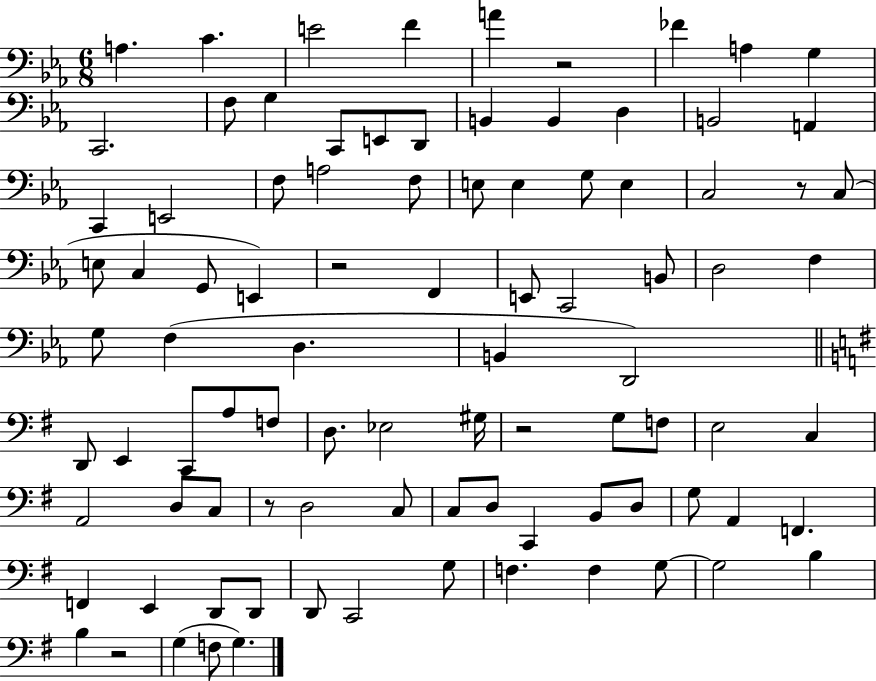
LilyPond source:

{
  \clef bass
  \numericTimeSignature
  \time 6/8
  \key ees \major
  a4. c'4. | e'2 f'4 | a'4 r2 | fes'4 a4 g4 | \break c,2. | f8 g4 c,8 e,8 d,8 | b,4 b,4 d4 | b,2 a,4 | \break c,4 e,2 | f8 a2 f8 | e8 e4 g8 e4 | c2 r8 c8( | \break e8 c4 g,8 e,4) | r2 f,4 | e,8 c,2 b,8 | d2 f4 | \break g8 f4( d4. | b,4 d,2) | \bar "||" \break \key g \major d,8 e,4 c,8 a8 f8 | d8. ees2 gis16 | r2 g8 f8 | e2 c4 | \break a,2 d8 c8 | r8 d2 c8 | c8 d8 c,4 b,8 d8 | g8 a,4 f,4. | \break f,4 e,4 d,8 d,8 | d,8 c,2 g8 | f4. f4 g8~ | g2 b4 | \break b4 r2 | g4( f8 g4.) | \bar "|."
}